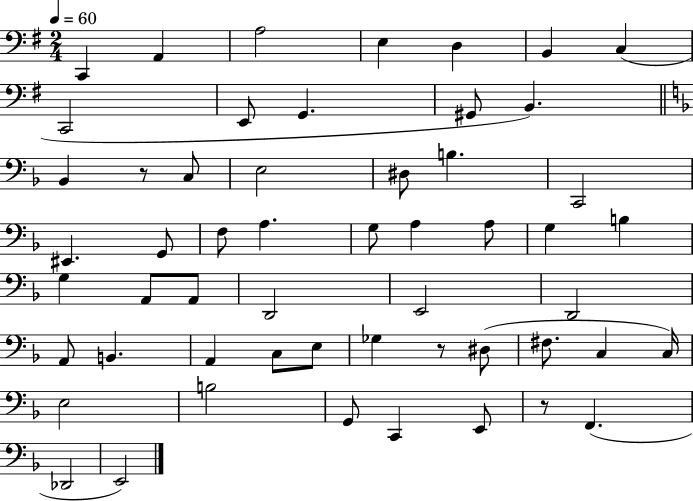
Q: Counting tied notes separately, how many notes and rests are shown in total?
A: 54